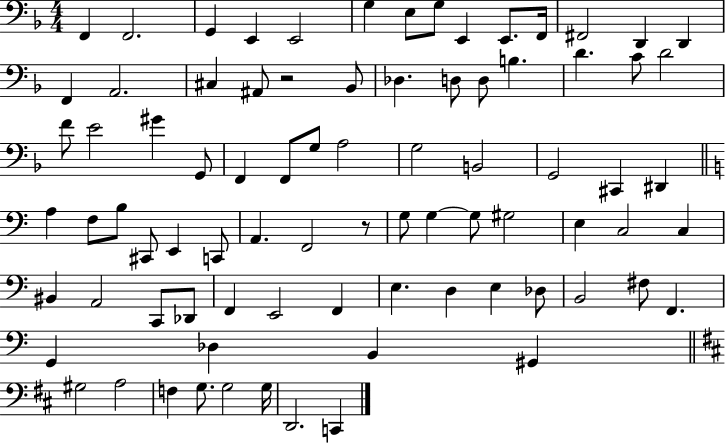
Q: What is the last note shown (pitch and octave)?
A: C2